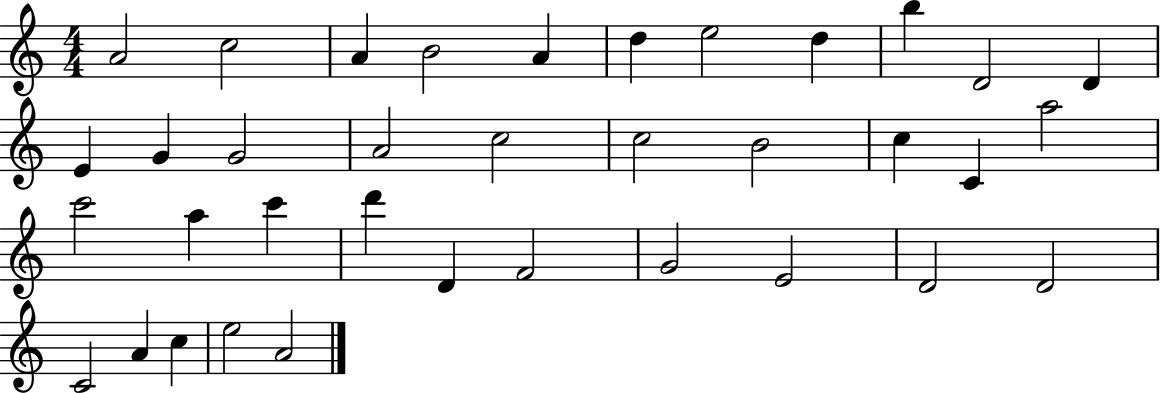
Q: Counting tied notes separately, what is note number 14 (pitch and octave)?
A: G4